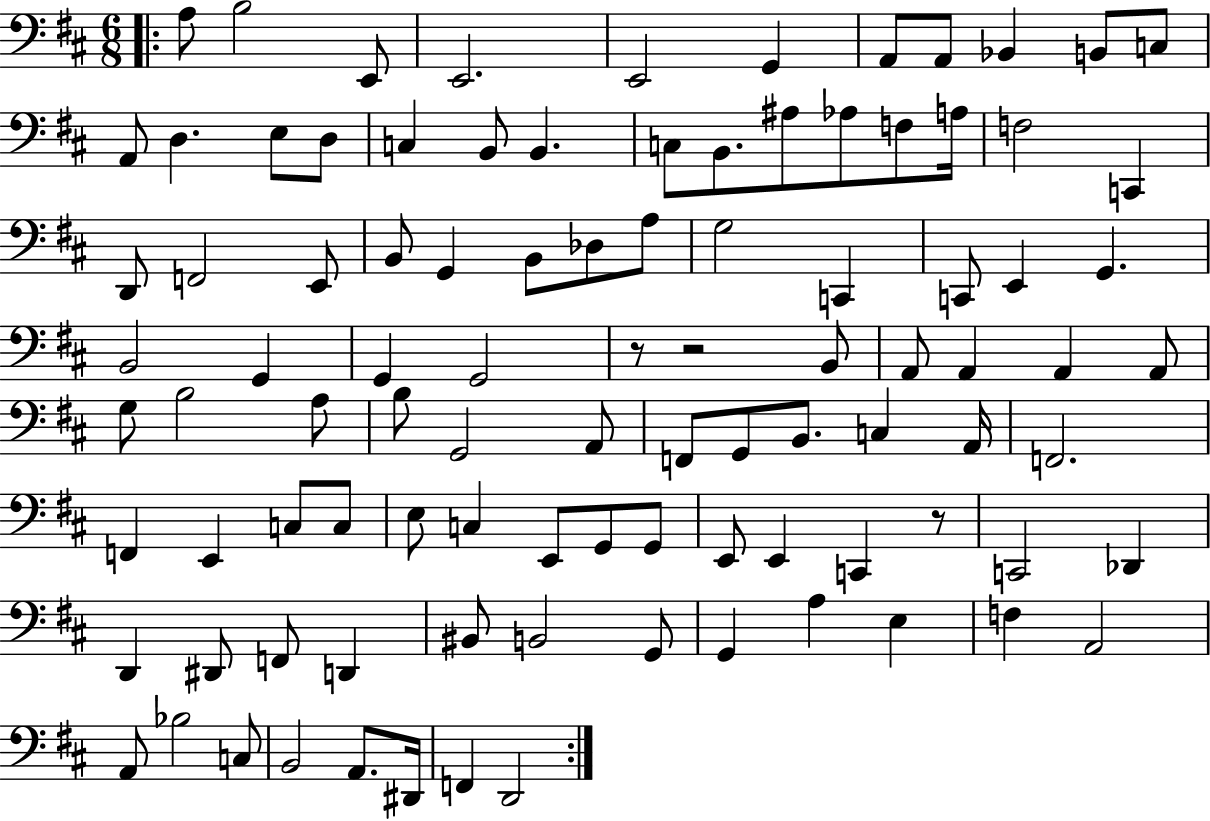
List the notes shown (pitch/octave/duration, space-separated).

A3/e B3/h E2/e E2/h. E2/h G2/q A2/e A2/e Bb2/q B2/e C3/e A2/e D3/q. E3/e D3/e C3/q B2/e B2/q. C3/e B2/e. A#3/e Ab3/e F3/e A3/s F3/h C2/q D2/e F2/h E2/e B2/e G2/q B2/e Db3/e A3/e G3/h C2/q C2/e E2/q G2/q. B2/h G2/q G2/q G2/h R/e R/h B2/e A2/e A2/q A2/q A2/e G3/e B3/h A3/e B3/e G2/h A2/e F2/e G2/e B2/e. C3/q A2/s F2/h. F2/q E2/q C3/e C3/e E3/e C3/q E2/e G2/e G2/e E2/e E2/q C2/q R/e C2/h Db2/q D2/q D#2/e F2/e D2/q B#2/e B2/h G2/e G2/q A3/q E3/q F3/q A2/h A2/e Bb3/h C3/e B2/h A2/e. D#2/s F2/q D2/h